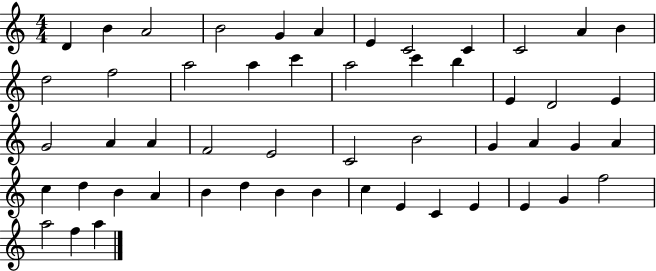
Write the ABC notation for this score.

X:1
T:
M:4/4
L:1/8
K:C
D2 B2 A4 | B4 G2 A2 | E2 C4 C2 | C4 A2 B2 |
d4 f4 | a4 a2 c'2 | a4 c'2 b2 | E2 D4 E2 |
G4 A2 A2 | F4 E4 | C4 B4 | G2 A2 G2 A2 |
c2 d2 B2 A2 | B2 d2 B2 B2 | c2 E2 C2 E2 | E2 G2 f4 |
a4 f2 a2 |]